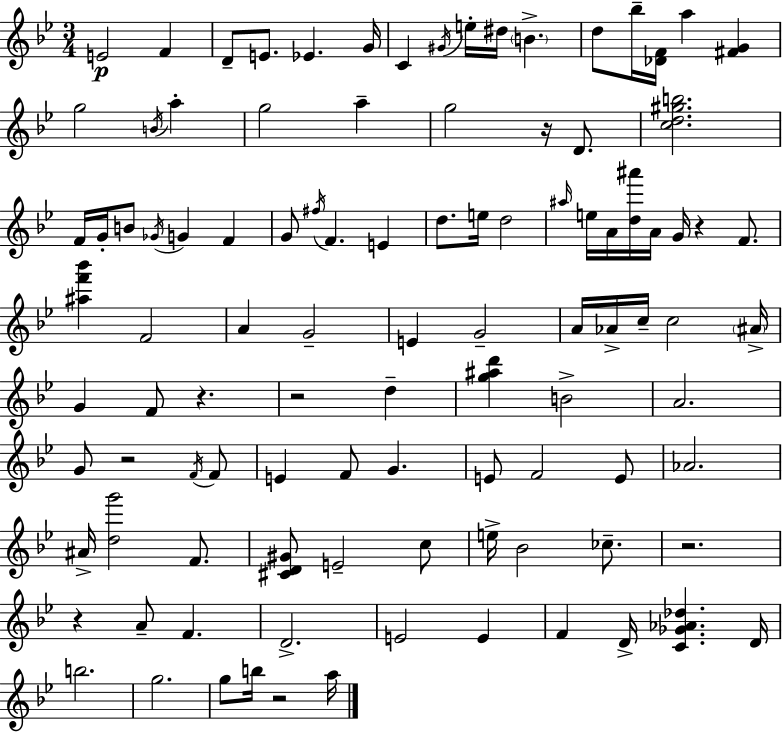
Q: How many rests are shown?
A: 8